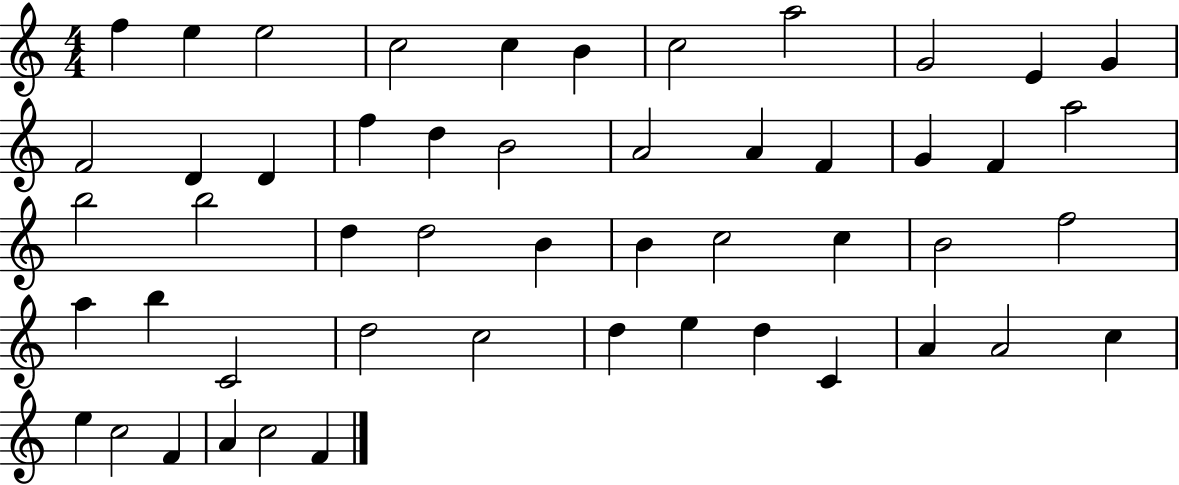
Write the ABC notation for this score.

X:1
T:
M:4/4
L:1/8
K:C
f2 e2 e4 | c4 c2 B2 | c4 a4 | G4 E2 G2 |
F4 D2 D2 | f2 d2 B4 | A4 A2 F2 | G2 F2 a4 |
b4 b4 | d2 d4 B2 | B2 c4 c2 | B4 f4 |
a2 b2 C4 | d4 c4 | d2 e2 d2 C2 | A2 A4 c2 |
e2 c4 F2 | A2 c4 F2 |]